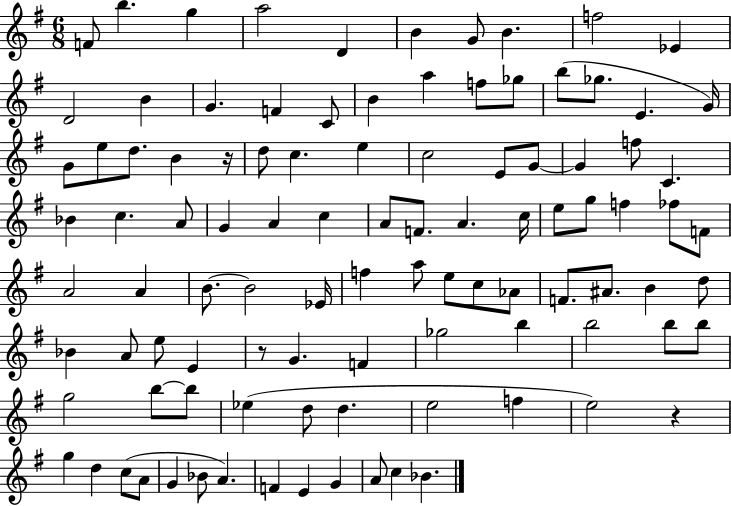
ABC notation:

X:1
T:
M:6/8
L:1/8
K:G
=F b3 g2 | a4 D2 | B2 G B3 | =f4 _E2 |
D4 B2 | G3 =F2 C | B2 a2 =f _g | (b _g3/2 E3 =G/2) |
G e d3/2 B2 z/2 | d c3 e2 | c4 E G- | G2 =f C3 |
_B2 c3 A | G2 A2 c2 | A =F3/2 A3 c/2 | e g =f2 _f =F |
A4 A2 | B3/2- B4 _E/2 | =f2 a e c _A | =F3/2 ^A3/2 B2 d |
_B2 A e E2 | z G3 =F2 | _g4 b2 | b4 b b |
g4 b- b | (_e2 d d3 | e4 =f2 | e4) z2 |
g2 d2 (c A | G2 _B A3) | =F2 E2 G2 | A c2 _B3 |]